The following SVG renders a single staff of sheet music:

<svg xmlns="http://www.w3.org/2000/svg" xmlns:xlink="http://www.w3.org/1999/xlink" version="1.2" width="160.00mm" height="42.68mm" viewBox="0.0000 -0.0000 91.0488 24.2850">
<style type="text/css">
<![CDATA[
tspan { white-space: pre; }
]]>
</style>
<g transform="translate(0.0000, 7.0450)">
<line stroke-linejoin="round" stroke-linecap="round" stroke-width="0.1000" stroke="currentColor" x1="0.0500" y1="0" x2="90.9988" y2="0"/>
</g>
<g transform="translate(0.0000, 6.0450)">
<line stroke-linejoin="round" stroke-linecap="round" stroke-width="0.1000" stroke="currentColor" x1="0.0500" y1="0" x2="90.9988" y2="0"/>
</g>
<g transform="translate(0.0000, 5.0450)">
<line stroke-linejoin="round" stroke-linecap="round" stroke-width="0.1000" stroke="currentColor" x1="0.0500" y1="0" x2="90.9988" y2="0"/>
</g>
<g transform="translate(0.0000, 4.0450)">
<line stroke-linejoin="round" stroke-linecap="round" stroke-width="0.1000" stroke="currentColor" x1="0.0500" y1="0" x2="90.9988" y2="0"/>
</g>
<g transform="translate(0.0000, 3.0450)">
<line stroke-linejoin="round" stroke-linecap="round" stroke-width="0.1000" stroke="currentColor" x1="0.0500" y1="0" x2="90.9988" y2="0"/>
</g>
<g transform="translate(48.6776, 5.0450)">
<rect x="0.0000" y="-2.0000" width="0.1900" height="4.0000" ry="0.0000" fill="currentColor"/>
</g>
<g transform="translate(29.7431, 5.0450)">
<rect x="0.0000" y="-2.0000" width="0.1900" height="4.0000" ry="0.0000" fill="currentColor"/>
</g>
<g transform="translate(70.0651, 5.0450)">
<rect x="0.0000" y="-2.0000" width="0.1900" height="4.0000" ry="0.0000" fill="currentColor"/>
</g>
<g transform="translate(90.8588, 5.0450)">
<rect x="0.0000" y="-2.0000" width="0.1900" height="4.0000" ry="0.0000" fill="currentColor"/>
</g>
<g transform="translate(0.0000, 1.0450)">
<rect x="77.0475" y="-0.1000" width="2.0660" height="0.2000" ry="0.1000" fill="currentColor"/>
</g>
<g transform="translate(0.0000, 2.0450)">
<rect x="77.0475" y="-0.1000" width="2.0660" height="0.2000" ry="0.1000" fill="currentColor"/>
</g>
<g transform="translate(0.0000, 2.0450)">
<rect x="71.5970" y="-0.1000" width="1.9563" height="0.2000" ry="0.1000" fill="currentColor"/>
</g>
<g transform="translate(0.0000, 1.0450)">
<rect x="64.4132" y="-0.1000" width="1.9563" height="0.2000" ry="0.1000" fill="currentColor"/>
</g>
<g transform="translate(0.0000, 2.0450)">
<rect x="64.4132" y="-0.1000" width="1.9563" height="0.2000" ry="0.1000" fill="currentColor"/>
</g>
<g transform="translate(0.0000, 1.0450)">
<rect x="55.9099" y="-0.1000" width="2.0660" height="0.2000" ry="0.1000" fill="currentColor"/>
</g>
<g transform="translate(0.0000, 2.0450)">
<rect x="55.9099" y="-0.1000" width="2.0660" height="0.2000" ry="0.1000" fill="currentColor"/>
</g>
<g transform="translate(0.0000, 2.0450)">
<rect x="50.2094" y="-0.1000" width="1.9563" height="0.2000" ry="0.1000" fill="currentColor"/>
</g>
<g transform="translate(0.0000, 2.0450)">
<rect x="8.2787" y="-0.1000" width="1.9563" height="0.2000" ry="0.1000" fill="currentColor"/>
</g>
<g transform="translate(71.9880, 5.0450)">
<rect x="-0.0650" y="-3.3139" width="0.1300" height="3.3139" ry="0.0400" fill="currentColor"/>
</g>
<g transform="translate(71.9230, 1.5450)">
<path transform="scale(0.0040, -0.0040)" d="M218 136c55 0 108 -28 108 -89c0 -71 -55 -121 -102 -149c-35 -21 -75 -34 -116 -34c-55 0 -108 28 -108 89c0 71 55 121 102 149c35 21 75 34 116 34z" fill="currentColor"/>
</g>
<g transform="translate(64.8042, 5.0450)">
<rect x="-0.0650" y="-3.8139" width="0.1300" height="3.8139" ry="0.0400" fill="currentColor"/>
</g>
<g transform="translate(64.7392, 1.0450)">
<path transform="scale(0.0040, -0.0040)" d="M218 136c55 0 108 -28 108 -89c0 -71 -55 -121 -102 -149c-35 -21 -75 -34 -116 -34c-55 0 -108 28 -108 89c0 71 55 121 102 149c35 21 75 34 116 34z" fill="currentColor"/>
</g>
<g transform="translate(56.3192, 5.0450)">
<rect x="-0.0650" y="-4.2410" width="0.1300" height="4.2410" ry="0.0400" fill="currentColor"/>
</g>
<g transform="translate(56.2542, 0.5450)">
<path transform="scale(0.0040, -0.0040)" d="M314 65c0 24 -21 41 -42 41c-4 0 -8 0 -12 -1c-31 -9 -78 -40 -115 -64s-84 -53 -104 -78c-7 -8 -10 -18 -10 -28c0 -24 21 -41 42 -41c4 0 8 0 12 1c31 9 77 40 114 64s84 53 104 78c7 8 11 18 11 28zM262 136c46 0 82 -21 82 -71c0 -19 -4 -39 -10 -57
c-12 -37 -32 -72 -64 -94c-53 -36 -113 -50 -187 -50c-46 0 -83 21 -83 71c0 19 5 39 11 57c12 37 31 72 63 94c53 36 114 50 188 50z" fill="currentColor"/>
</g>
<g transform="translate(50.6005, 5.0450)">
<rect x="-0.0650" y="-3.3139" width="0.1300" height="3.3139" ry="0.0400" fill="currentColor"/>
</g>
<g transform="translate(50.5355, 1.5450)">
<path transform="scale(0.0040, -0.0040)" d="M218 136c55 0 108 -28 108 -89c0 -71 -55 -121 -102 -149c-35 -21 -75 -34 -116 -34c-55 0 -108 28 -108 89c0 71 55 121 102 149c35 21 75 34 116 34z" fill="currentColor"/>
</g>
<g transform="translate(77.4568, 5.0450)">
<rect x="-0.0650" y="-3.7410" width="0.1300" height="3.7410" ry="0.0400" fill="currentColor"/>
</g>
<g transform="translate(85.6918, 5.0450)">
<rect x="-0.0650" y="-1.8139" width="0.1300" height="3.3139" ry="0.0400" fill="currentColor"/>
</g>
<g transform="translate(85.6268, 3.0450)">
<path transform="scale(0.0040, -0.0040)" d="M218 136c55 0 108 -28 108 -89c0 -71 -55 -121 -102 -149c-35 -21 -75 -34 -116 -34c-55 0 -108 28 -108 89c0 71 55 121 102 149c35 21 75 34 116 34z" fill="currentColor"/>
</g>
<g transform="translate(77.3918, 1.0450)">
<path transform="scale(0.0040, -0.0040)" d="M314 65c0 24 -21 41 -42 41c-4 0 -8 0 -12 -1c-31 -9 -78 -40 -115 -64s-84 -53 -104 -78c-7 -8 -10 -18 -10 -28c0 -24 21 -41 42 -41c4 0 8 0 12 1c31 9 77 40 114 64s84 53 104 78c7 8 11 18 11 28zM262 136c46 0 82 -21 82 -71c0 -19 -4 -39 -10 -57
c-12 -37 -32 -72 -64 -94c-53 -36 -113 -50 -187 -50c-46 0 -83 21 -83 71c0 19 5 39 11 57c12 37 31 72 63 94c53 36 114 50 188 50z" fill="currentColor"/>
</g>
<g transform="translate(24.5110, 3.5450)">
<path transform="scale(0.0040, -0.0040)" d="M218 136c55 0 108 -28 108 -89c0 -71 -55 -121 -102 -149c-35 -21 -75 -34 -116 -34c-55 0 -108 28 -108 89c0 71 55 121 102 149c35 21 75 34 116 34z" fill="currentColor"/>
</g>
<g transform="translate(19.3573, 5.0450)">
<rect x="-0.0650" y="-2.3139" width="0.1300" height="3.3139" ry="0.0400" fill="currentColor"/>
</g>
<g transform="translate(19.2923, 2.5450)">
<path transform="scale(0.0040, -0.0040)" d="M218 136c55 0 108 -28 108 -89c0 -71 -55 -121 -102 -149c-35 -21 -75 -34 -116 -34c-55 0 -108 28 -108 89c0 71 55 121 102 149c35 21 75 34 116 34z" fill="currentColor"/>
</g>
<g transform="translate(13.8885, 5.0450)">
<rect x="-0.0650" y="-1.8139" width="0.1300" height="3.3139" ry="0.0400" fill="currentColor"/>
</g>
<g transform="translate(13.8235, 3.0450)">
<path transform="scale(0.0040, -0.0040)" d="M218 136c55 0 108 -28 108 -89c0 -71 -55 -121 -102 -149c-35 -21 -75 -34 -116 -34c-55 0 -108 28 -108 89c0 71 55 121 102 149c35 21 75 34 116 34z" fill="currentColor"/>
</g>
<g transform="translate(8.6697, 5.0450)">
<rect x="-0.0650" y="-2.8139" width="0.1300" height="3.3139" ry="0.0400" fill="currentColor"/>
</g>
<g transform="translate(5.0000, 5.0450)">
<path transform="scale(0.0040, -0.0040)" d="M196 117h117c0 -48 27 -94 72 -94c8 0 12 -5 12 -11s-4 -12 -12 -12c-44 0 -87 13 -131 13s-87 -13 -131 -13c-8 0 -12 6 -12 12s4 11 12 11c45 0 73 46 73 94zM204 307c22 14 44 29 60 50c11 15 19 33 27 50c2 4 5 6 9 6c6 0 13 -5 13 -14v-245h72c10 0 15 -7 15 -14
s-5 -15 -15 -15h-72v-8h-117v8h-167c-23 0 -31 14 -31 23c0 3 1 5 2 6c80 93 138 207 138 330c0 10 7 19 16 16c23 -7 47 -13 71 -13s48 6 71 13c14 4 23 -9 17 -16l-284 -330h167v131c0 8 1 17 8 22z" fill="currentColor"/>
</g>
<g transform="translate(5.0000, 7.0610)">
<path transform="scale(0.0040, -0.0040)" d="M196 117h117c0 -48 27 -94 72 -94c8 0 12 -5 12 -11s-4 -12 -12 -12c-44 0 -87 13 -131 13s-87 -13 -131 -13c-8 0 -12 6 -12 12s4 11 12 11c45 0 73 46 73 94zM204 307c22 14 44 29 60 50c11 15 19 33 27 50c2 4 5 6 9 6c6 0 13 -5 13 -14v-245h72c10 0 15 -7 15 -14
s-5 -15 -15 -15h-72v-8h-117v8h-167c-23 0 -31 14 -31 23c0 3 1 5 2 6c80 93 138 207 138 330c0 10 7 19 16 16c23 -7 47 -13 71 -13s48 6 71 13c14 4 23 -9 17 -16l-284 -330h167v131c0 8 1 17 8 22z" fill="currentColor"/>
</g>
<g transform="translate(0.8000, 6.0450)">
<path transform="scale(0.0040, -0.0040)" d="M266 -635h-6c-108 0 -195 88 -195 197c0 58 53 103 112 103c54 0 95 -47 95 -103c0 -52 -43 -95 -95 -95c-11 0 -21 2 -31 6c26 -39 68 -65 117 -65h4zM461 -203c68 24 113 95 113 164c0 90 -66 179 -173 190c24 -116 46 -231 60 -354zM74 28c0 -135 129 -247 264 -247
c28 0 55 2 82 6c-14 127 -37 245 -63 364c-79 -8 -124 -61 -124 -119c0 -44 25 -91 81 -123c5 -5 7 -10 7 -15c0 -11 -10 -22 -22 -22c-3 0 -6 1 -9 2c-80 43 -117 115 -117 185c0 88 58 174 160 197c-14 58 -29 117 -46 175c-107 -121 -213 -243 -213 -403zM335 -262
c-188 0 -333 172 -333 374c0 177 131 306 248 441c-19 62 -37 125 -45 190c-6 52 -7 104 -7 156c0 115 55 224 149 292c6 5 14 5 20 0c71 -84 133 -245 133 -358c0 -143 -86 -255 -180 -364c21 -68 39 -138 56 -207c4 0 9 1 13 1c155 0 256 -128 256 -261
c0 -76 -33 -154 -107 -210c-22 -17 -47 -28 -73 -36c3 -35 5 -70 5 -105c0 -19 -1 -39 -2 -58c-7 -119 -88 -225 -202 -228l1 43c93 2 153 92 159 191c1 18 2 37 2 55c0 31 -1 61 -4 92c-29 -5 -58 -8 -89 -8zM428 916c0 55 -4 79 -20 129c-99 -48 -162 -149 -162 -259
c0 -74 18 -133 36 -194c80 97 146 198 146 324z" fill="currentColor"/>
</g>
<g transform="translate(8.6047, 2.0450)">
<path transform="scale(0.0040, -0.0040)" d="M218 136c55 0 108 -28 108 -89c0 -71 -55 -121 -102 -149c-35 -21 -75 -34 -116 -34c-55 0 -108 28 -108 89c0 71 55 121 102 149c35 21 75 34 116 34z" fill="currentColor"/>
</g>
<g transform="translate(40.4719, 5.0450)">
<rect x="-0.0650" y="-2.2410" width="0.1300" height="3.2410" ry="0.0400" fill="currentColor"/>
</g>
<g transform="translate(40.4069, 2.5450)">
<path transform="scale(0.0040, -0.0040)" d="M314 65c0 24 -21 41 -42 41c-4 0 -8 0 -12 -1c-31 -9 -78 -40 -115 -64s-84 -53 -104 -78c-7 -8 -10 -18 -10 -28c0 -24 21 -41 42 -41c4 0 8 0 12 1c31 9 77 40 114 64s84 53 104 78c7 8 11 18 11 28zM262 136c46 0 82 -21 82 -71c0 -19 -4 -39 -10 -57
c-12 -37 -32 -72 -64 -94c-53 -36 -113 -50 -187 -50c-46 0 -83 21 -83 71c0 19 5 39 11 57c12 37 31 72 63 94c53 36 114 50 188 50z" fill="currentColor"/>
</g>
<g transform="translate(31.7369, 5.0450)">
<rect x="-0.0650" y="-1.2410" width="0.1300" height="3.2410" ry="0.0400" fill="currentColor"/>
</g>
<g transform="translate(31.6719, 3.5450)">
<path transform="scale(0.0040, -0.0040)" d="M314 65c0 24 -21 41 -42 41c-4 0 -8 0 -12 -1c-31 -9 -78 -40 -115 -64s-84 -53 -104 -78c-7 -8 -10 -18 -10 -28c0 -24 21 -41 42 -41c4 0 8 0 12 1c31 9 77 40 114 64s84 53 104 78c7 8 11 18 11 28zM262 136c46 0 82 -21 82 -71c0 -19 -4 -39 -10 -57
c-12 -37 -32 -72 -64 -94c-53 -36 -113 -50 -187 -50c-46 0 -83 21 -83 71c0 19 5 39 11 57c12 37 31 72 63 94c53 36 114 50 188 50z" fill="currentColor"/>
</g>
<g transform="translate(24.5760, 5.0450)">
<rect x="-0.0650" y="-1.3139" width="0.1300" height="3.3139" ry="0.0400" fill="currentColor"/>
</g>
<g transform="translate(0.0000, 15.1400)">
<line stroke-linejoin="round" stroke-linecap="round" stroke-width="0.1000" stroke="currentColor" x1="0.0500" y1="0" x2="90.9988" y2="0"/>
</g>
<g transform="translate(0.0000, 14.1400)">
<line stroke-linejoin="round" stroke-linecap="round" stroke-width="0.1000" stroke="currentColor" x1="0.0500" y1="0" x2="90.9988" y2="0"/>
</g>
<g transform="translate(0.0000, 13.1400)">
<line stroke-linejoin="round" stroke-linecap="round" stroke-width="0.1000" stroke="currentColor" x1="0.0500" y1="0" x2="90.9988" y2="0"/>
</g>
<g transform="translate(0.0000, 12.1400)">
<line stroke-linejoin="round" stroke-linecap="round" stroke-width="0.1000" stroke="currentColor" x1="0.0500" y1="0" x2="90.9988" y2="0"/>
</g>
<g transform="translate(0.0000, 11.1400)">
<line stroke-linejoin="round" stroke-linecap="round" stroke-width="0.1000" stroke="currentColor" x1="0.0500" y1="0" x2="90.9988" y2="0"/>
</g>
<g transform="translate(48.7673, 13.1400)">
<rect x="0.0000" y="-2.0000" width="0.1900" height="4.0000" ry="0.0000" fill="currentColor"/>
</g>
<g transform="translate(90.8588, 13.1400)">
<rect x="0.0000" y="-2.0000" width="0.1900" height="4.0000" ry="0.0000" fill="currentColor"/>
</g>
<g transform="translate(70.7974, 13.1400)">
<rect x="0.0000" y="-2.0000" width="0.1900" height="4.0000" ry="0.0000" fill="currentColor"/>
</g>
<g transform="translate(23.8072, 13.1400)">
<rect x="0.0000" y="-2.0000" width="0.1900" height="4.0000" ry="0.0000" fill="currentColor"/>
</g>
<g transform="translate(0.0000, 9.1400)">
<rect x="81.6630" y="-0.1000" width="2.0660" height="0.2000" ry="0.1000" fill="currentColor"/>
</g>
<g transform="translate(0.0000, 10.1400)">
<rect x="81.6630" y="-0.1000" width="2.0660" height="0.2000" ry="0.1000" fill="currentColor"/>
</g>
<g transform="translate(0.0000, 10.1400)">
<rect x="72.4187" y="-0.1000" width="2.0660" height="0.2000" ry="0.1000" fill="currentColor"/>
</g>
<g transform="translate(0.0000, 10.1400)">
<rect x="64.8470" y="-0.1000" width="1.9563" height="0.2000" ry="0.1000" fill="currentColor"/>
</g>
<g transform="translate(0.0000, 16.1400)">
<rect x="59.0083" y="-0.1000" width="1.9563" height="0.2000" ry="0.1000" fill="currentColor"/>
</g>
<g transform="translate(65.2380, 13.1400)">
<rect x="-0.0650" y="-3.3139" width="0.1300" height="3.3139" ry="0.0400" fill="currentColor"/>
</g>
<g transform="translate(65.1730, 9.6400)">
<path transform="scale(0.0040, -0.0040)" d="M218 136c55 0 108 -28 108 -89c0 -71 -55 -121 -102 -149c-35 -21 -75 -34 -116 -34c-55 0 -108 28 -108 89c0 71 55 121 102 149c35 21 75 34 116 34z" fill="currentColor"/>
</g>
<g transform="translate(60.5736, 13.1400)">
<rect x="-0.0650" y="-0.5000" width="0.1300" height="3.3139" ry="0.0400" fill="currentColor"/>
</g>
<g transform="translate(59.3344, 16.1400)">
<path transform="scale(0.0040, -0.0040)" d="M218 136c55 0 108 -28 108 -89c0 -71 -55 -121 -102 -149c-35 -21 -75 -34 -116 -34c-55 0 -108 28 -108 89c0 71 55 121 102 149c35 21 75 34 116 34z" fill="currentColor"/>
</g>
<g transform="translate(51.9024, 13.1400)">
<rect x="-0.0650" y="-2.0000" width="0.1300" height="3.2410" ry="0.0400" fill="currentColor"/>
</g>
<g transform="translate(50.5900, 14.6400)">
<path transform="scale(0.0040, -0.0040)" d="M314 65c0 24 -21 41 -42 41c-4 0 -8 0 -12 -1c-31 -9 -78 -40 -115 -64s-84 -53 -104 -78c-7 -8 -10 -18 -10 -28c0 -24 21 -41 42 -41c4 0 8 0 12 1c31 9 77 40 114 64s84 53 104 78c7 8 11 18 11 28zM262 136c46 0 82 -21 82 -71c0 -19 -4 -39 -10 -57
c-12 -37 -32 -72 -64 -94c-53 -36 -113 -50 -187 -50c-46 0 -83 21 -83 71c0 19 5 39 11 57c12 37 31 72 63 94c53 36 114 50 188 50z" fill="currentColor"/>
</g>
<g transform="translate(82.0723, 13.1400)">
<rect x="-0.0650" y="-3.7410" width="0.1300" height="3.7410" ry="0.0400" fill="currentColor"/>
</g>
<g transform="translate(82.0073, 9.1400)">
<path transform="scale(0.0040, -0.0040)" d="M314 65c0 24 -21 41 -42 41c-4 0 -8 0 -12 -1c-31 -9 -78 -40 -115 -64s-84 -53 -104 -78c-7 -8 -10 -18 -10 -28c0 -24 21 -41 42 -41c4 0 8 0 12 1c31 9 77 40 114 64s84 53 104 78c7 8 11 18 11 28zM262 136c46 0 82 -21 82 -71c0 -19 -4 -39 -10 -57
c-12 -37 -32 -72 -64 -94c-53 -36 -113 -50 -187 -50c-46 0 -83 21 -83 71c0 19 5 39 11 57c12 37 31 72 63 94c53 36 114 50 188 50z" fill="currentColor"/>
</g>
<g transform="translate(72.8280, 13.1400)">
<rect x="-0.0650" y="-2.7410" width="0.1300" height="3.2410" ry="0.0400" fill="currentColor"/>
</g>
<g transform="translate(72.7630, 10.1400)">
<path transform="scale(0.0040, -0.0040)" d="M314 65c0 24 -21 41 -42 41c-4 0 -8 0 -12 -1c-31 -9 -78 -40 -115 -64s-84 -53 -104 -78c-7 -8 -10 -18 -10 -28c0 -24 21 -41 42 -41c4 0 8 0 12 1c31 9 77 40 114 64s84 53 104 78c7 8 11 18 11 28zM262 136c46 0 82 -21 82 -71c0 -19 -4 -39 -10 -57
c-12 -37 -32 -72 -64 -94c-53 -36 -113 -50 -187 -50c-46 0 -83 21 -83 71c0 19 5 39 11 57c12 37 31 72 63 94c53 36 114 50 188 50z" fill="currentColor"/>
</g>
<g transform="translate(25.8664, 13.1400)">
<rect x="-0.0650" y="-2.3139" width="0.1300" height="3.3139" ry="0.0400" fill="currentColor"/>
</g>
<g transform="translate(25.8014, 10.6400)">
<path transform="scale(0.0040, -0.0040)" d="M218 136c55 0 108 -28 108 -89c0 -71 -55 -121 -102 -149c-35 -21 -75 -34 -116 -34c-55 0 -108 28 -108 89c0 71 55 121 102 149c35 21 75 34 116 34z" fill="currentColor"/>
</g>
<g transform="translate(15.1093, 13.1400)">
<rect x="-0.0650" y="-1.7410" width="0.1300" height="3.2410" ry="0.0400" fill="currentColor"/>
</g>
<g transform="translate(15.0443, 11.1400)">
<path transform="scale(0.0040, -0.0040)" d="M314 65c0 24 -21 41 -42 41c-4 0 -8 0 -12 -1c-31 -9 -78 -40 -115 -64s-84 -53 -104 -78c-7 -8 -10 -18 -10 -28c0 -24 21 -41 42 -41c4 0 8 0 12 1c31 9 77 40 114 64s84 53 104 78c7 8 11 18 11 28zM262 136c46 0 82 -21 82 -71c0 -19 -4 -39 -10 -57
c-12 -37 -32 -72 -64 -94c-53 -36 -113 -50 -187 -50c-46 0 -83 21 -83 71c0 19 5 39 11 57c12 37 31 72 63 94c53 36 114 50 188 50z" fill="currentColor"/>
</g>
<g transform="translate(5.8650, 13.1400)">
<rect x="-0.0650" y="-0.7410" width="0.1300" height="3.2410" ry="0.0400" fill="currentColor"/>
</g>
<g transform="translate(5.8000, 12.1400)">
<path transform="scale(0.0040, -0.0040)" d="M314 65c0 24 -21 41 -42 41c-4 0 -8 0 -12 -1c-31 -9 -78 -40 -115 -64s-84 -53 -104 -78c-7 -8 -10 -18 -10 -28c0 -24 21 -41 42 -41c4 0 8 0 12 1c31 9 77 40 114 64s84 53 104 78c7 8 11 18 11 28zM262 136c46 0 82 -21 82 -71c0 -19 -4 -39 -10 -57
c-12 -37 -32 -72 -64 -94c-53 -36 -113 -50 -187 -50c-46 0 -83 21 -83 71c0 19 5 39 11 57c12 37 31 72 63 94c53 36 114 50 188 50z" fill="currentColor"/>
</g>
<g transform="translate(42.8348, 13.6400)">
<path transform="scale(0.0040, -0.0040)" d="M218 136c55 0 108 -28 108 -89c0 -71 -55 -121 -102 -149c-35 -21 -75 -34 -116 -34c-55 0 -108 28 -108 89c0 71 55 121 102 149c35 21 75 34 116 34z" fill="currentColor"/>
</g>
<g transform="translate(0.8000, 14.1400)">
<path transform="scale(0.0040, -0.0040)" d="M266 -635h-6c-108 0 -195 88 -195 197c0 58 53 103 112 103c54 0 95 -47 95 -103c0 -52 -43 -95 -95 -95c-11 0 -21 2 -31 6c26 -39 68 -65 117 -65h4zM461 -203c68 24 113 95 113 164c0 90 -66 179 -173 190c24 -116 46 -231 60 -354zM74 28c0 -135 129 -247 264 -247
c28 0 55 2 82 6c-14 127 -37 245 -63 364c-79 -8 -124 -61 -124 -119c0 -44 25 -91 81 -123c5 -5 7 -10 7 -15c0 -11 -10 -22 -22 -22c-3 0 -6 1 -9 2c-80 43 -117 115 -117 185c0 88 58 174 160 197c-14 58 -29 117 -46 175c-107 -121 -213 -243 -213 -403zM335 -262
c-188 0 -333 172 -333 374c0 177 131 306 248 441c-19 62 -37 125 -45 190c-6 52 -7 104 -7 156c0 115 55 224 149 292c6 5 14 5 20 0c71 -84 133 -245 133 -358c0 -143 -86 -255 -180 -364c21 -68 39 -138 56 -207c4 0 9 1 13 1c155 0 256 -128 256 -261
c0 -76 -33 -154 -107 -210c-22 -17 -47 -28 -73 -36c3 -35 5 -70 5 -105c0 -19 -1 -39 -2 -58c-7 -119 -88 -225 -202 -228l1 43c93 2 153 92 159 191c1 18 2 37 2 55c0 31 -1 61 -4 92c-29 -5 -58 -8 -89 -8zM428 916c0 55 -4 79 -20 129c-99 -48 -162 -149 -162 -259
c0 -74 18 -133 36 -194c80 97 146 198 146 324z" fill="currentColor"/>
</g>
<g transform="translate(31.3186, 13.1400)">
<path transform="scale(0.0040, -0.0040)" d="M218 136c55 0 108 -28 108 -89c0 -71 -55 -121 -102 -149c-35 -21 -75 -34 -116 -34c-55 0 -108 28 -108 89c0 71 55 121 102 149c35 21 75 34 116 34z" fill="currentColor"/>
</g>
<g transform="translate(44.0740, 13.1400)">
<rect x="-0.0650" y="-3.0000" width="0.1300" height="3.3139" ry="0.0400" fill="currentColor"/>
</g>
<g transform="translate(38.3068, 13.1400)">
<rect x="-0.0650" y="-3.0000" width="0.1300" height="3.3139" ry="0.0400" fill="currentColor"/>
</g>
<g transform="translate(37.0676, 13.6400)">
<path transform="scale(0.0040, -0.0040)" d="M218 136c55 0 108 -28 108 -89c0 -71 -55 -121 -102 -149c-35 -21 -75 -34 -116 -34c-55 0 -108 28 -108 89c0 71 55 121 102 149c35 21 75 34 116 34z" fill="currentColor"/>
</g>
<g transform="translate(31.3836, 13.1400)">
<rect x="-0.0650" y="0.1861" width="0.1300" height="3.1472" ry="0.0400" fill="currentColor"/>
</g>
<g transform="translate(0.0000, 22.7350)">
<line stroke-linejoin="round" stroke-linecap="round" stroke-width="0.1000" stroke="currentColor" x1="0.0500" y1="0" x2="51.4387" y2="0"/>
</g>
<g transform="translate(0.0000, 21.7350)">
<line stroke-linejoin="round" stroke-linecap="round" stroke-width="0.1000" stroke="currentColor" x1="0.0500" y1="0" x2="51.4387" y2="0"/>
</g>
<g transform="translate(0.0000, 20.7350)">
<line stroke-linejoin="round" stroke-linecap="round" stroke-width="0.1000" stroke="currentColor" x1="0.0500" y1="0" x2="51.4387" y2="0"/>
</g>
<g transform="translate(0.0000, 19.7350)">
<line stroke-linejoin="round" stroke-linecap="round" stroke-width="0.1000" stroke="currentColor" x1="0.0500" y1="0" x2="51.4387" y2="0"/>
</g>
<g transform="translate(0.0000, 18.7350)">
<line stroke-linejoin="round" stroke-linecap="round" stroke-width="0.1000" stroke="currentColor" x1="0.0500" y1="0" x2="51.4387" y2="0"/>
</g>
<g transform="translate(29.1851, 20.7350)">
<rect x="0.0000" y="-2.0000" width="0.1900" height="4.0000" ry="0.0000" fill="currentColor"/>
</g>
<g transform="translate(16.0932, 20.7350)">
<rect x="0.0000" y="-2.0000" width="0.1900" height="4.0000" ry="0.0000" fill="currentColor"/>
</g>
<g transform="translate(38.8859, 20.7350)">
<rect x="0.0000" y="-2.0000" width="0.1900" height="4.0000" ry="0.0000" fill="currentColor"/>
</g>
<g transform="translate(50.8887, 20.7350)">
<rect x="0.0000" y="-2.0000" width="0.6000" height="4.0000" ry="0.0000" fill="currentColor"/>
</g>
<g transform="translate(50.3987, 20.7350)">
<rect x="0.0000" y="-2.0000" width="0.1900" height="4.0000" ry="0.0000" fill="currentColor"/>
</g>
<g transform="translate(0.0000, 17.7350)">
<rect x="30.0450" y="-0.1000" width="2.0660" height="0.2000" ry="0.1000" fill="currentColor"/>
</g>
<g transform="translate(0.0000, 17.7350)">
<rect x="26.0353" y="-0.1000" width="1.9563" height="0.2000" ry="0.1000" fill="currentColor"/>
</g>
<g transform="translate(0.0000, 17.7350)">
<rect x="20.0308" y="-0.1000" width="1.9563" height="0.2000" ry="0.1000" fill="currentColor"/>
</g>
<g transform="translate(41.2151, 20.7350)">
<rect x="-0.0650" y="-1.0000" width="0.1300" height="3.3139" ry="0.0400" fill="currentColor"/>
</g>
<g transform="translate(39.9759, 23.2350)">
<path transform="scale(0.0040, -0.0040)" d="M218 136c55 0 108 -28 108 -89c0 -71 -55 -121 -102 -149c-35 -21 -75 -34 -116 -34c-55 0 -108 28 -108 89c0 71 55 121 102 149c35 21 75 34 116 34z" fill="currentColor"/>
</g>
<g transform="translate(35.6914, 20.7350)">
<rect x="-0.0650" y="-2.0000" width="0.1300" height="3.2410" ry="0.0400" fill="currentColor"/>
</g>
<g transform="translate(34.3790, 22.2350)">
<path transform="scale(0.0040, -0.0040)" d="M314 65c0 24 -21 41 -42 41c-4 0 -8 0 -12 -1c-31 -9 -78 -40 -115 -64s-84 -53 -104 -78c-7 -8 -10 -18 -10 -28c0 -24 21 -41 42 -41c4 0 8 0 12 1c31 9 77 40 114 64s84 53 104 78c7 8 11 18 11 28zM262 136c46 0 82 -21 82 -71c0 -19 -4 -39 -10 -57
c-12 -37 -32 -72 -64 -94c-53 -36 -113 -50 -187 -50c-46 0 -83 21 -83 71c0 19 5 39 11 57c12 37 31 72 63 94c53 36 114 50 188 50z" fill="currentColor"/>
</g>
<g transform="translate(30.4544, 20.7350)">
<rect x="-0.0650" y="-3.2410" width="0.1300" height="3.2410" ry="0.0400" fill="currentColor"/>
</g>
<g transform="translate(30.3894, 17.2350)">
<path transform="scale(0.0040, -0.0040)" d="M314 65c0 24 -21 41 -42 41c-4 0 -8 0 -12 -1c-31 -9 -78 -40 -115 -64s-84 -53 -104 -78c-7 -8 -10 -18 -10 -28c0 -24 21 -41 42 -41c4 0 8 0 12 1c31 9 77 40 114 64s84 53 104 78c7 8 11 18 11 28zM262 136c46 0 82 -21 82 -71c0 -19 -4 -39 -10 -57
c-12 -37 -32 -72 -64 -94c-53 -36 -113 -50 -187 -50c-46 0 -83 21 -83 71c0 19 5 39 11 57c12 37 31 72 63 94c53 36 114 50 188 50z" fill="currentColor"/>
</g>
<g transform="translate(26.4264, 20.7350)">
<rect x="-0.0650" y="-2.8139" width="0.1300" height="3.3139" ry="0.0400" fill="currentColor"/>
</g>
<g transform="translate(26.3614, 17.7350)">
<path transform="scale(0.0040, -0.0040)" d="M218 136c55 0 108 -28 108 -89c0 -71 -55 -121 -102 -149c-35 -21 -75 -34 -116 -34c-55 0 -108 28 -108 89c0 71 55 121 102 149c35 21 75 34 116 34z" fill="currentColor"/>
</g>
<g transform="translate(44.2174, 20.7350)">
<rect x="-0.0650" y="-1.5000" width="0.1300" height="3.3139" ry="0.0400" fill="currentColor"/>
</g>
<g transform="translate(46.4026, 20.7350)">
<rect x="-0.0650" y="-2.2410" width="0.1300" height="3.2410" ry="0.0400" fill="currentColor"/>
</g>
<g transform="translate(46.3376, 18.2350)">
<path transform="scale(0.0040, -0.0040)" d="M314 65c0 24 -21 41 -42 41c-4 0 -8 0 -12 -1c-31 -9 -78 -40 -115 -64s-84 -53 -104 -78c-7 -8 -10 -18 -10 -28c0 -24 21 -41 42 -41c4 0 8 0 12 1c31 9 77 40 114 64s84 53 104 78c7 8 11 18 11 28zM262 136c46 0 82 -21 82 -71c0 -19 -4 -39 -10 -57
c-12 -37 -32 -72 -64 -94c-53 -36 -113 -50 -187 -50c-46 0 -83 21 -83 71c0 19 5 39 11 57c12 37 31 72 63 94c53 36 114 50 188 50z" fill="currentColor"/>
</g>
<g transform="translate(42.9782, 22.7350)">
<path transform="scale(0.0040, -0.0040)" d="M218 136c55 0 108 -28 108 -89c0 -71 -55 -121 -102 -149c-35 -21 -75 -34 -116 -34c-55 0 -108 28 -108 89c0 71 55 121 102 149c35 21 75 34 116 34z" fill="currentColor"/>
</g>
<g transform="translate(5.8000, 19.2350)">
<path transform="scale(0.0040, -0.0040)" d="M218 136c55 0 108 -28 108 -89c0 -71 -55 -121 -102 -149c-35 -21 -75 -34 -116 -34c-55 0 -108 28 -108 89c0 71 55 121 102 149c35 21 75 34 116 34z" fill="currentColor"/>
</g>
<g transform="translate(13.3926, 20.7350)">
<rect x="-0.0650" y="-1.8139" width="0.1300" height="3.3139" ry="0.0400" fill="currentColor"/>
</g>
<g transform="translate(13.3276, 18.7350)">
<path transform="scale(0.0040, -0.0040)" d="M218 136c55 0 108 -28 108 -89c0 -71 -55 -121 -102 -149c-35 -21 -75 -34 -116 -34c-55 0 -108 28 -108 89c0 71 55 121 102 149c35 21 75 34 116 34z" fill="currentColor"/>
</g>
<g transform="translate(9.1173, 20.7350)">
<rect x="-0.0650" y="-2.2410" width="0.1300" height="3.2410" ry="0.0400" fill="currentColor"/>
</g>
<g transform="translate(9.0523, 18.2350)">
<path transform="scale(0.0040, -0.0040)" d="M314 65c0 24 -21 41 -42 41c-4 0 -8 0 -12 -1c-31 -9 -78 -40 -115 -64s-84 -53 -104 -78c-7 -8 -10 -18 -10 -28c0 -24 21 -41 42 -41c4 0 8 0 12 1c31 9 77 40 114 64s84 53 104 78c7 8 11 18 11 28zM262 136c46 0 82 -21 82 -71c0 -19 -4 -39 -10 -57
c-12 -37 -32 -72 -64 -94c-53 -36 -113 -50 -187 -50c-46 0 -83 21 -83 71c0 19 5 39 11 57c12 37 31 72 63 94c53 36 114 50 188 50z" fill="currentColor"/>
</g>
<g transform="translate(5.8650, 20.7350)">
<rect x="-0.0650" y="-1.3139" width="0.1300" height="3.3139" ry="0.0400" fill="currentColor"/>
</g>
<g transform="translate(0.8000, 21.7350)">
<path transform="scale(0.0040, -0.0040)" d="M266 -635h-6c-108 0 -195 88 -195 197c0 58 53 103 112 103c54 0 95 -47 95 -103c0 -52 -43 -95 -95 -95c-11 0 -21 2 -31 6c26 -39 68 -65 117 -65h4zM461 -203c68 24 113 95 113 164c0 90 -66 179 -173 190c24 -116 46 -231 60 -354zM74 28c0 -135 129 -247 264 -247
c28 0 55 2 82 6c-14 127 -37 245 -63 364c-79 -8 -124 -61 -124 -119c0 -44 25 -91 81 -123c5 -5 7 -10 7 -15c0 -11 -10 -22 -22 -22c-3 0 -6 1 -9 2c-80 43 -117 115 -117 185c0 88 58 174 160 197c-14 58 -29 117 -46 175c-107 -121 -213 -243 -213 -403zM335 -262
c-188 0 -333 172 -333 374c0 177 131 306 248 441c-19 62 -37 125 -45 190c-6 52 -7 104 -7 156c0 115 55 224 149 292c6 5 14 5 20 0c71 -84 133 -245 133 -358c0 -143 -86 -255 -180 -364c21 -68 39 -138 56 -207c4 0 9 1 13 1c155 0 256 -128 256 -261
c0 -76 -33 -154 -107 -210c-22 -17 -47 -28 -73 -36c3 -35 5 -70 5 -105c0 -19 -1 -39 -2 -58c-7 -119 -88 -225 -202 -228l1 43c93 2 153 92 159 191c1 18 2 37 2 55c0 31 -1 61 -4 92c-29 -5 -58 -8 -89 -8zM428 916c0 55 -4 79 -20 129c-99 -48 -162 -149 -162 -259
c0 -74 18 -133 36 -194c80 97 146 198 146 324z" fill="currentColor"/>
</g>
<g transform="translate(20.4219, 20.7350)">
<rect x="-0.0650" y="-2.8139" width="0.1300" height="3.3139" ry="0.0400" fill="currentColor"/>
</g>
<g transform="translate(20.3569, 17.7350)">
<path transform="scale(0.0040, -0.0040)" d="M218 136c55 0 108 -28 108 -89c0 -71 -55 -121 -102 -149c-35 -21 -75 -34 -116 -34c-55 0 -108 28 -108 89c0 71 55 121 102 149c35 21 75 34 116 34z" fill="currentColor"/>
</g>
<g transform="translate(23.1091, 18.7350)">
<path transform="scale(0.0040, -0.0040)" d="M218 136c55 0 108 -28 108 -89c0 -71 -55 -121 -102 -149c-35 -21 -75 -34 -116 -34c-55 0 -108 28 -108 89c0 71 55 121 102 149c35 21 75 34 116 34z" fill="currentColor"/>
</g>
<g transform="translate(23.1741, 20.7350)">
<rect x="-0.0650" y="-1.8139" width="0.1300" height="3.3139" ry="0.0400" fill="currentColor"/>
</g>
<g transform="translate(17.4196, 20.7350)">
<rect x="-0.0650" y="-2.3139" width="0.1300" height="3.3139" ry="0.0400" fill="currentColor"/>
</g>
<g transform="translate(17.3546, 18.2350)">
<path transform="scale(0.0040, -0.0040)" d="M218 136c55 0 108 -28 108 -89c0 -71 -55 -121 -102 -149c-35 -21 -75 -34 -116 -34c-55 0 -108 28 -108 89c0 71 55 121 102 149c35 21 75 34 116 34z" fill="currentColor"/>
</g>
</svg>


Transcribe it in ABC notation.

X:1
T:
M:4/4
L:1/8
K:C
a2 f2 g2 e2 | e4 g4 | b2 d'4 c'2 | b2 c'4 f2 |
d4 f4 | g2 B2 A2 A2 | F4 C2 b2 | a4 c'4 |
e2 g4 f2 | g2 a2 f2 a2 | b4 F4 | D2 E2 g4 |]